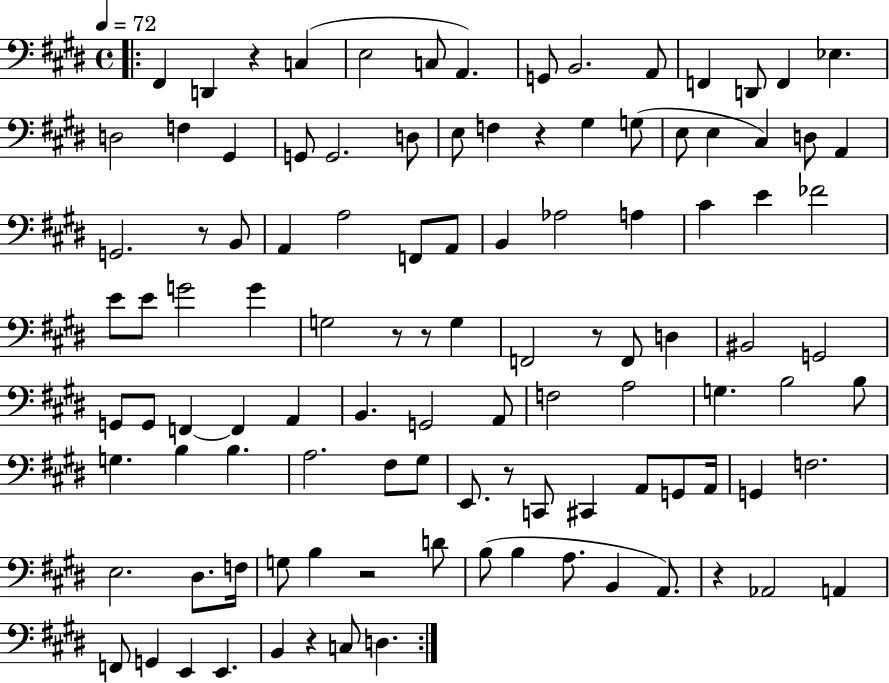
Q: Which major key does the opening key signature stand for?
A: E major